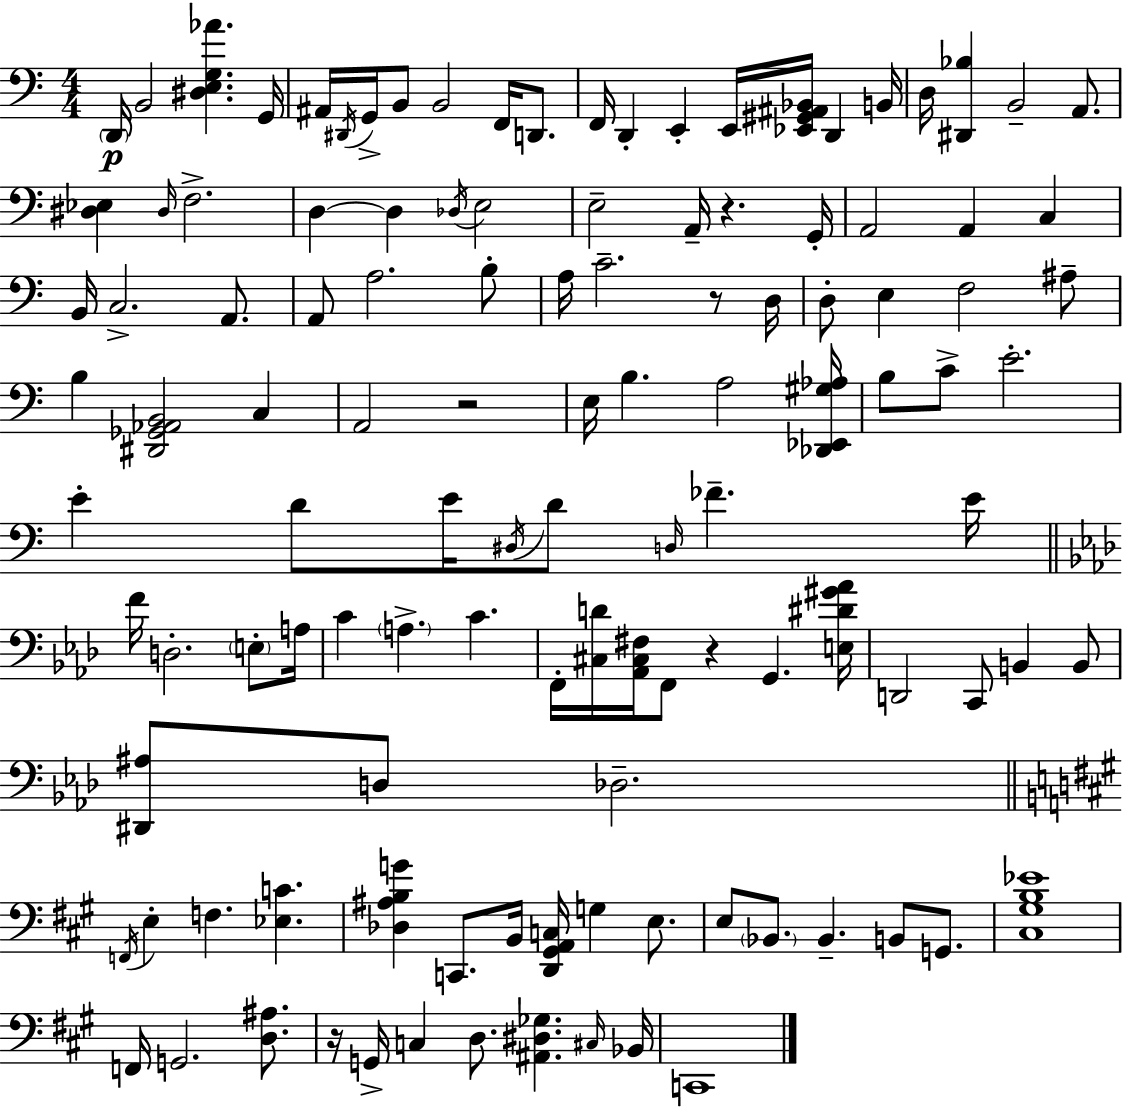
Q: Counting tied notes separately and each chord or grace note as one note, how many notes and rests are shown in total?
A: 118